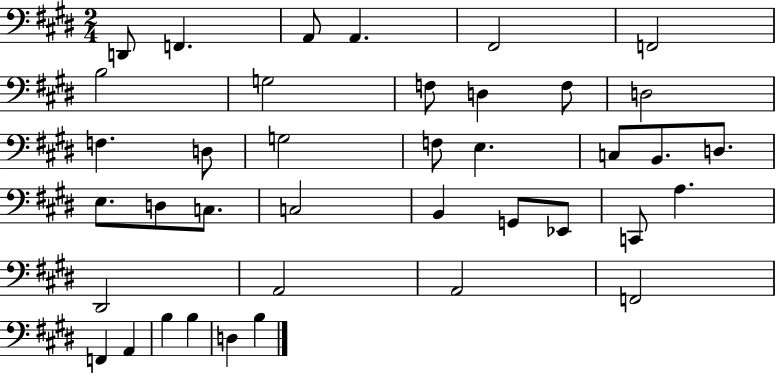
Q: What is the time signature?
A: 2/4